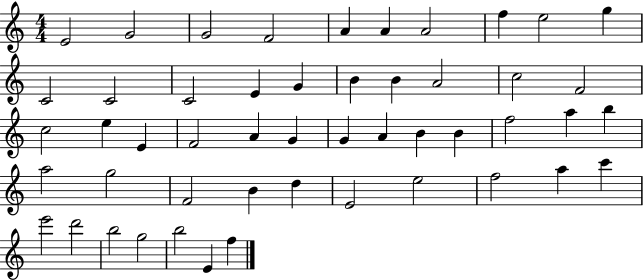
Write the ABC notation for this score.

X:1
T:
M:4/4
L:1/8
K:C
E4 G4 | G4 F4 | A2 A2 A4 | f2 e4 g2 |
C4 C4 | C4 E2 G2 | B2 B2 A4 | c4 F4 |
c4 e2 E2 | F4 A2 G2 | G2 A2 B2 B2 | f4 a2 b2 |
a4 g4 | F4 B2 d2 | E4 e4 | f4 a2 c'2 |
e'4 d'4 | b4 g4 | b4 E2 f2 |]